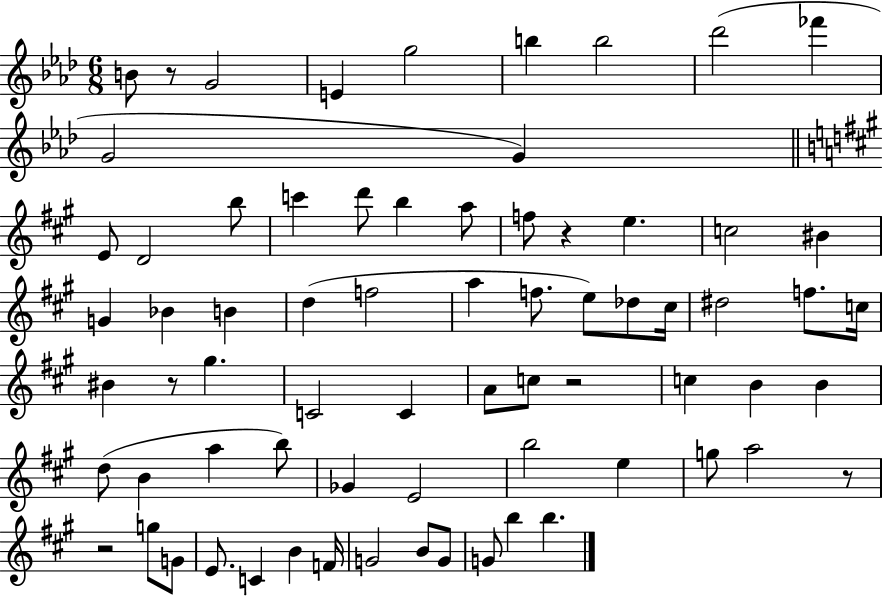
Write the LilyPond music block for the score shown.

{
  \clef treble
  \numericTimeSignature
  \time 6/8
  \key aes \major
  b'8 r8 g'2 | e'4 g''2 | b''4 b''2 | des'''2( fes'''4 | \break g'2 g'4) | \bar "||" \break \key a \major e'8 d'2 b''8 | c'''4 d'''8 b''4 a''8 | f''8 r4 e''4. | c''2 bis'4 | \break g'4 bes'4 b'4 | d''4( f''2 | a''4 f''8. e''8) des''8 cis''16 | dis''2 f''8. c''16 | \break bis'4 r8 gis''4. | c'2 c'4 | a'8 c''8 r2 | c''4 b'4 b'4 | \break d''8( b'4 a''4 b''8) | ges'4 e'2 | b''2 e''4 | g''8 a''2 r8 | \break r2 g''8 g'8 | e'8. c'4 b'4 f'16 | g'2 b'8 g'8 | g'8 b''4 b''4. | \break \bar "|."
}